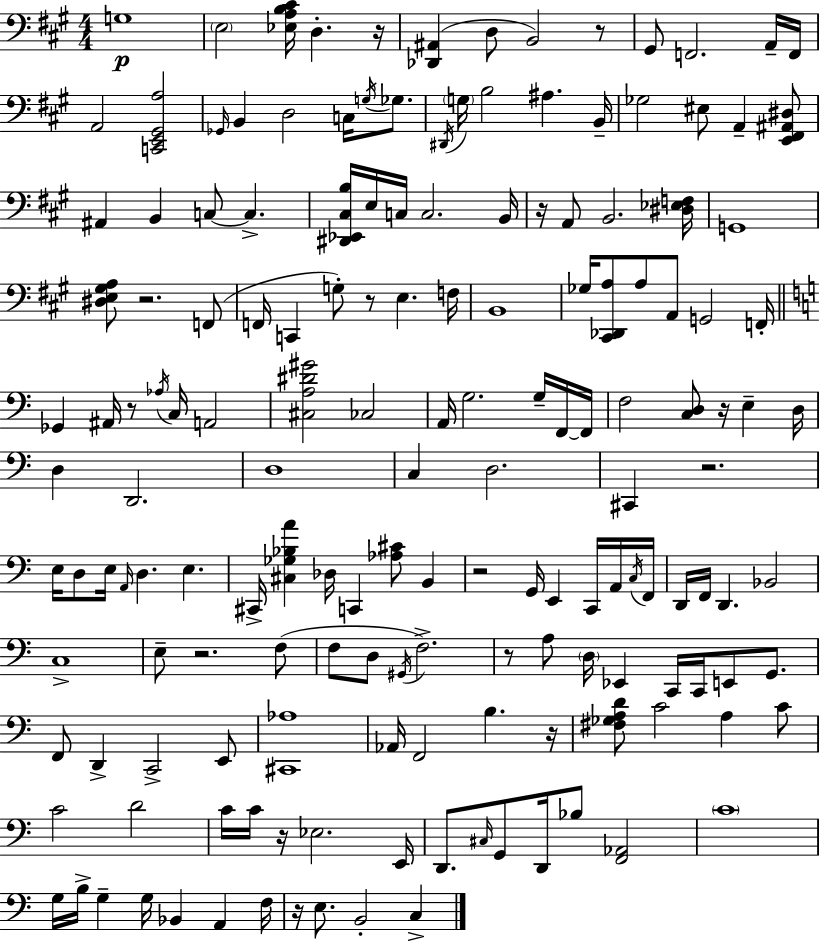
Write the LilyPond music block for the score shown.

{
  \clef bass
  \numericTimeSignature
  \time 4/4
  \key a \major
  g1\p | \parenthesize e2 <ees a b cis'>16 d4.-. r16 | <des, ais,>4( d8 b,2) r8 | gis,8 f,2. a,16-- f,16 | \break a,2 <c, e, gis, a>2 | \grace { ges,16 } b,4 d2 c16 \acciaccatura { g16 } ges8. | \acciaccatura { dis,16 } \parenthesize g16 b2 ais4. b,16-- | ges2 eis8 a,4-- <e, fis, ais, dis>8 | \break ais,4 b,4 c8~ c4.-> | <dis, ees, cis b>16 e16 c16 c2. b,16 | r16 a,8 b,2. <dis ees f>16 | g,1 | \break <dis e gis a>8 r2. f,8( | f,16 c,4 g8-.) r8 e4. f16 | b,1 | ges16 <cis, des, a>8 a8 a,8 g,2 f,16-. | \break \bar "||" \break \key a \minor ges,4 ais,16 r8 \acciaccatura { aes16 } c16 a,2 | <cis a dis' gis'>2 ces2 | a,16 g2. g16-- f,16~ f,16 | f2 <c d>8 r16 e4-- d16 | \break d4 d,2. | d1 | c4 d2. | cis,4 r2. | \break e16 d8 e16 \grace { a,16 } d4. e4. | cis,16-> <cis ges bes a'>4 des16 c,4 <aes cis'>8 b,4 | r2 g,16 e,4 c,16 a,16 \acciaccatura { c16 } f,16 | d,16 f,16 d,4. bes,2 | \break c1-> | e8-- r2. f8( | f8 d8 \acciaccatura { gis,16 }) f2.-> | r8 a8 \parenthesize d16 ees,4 c,16 c,16 e,8 g,8. | \break f,8 d,4-> c,2-> e,8 | <cis, aes>1 | aes,16 f,2 b4. r16 | <fis ges a d'>8 c'2 a4 c'8 | \break c'2 d'2 | c'16 c'16 r16 ees2. e,16 | d,8. \grace { cis16 } g,8 d,16 bes8 <f, aes,>2 | \parenthesize c'1 | \break g16 b16-> g4-- g16 bes,4 a,4 f16 | r16 e8. b,2-. c4-> | \bar "|."
}